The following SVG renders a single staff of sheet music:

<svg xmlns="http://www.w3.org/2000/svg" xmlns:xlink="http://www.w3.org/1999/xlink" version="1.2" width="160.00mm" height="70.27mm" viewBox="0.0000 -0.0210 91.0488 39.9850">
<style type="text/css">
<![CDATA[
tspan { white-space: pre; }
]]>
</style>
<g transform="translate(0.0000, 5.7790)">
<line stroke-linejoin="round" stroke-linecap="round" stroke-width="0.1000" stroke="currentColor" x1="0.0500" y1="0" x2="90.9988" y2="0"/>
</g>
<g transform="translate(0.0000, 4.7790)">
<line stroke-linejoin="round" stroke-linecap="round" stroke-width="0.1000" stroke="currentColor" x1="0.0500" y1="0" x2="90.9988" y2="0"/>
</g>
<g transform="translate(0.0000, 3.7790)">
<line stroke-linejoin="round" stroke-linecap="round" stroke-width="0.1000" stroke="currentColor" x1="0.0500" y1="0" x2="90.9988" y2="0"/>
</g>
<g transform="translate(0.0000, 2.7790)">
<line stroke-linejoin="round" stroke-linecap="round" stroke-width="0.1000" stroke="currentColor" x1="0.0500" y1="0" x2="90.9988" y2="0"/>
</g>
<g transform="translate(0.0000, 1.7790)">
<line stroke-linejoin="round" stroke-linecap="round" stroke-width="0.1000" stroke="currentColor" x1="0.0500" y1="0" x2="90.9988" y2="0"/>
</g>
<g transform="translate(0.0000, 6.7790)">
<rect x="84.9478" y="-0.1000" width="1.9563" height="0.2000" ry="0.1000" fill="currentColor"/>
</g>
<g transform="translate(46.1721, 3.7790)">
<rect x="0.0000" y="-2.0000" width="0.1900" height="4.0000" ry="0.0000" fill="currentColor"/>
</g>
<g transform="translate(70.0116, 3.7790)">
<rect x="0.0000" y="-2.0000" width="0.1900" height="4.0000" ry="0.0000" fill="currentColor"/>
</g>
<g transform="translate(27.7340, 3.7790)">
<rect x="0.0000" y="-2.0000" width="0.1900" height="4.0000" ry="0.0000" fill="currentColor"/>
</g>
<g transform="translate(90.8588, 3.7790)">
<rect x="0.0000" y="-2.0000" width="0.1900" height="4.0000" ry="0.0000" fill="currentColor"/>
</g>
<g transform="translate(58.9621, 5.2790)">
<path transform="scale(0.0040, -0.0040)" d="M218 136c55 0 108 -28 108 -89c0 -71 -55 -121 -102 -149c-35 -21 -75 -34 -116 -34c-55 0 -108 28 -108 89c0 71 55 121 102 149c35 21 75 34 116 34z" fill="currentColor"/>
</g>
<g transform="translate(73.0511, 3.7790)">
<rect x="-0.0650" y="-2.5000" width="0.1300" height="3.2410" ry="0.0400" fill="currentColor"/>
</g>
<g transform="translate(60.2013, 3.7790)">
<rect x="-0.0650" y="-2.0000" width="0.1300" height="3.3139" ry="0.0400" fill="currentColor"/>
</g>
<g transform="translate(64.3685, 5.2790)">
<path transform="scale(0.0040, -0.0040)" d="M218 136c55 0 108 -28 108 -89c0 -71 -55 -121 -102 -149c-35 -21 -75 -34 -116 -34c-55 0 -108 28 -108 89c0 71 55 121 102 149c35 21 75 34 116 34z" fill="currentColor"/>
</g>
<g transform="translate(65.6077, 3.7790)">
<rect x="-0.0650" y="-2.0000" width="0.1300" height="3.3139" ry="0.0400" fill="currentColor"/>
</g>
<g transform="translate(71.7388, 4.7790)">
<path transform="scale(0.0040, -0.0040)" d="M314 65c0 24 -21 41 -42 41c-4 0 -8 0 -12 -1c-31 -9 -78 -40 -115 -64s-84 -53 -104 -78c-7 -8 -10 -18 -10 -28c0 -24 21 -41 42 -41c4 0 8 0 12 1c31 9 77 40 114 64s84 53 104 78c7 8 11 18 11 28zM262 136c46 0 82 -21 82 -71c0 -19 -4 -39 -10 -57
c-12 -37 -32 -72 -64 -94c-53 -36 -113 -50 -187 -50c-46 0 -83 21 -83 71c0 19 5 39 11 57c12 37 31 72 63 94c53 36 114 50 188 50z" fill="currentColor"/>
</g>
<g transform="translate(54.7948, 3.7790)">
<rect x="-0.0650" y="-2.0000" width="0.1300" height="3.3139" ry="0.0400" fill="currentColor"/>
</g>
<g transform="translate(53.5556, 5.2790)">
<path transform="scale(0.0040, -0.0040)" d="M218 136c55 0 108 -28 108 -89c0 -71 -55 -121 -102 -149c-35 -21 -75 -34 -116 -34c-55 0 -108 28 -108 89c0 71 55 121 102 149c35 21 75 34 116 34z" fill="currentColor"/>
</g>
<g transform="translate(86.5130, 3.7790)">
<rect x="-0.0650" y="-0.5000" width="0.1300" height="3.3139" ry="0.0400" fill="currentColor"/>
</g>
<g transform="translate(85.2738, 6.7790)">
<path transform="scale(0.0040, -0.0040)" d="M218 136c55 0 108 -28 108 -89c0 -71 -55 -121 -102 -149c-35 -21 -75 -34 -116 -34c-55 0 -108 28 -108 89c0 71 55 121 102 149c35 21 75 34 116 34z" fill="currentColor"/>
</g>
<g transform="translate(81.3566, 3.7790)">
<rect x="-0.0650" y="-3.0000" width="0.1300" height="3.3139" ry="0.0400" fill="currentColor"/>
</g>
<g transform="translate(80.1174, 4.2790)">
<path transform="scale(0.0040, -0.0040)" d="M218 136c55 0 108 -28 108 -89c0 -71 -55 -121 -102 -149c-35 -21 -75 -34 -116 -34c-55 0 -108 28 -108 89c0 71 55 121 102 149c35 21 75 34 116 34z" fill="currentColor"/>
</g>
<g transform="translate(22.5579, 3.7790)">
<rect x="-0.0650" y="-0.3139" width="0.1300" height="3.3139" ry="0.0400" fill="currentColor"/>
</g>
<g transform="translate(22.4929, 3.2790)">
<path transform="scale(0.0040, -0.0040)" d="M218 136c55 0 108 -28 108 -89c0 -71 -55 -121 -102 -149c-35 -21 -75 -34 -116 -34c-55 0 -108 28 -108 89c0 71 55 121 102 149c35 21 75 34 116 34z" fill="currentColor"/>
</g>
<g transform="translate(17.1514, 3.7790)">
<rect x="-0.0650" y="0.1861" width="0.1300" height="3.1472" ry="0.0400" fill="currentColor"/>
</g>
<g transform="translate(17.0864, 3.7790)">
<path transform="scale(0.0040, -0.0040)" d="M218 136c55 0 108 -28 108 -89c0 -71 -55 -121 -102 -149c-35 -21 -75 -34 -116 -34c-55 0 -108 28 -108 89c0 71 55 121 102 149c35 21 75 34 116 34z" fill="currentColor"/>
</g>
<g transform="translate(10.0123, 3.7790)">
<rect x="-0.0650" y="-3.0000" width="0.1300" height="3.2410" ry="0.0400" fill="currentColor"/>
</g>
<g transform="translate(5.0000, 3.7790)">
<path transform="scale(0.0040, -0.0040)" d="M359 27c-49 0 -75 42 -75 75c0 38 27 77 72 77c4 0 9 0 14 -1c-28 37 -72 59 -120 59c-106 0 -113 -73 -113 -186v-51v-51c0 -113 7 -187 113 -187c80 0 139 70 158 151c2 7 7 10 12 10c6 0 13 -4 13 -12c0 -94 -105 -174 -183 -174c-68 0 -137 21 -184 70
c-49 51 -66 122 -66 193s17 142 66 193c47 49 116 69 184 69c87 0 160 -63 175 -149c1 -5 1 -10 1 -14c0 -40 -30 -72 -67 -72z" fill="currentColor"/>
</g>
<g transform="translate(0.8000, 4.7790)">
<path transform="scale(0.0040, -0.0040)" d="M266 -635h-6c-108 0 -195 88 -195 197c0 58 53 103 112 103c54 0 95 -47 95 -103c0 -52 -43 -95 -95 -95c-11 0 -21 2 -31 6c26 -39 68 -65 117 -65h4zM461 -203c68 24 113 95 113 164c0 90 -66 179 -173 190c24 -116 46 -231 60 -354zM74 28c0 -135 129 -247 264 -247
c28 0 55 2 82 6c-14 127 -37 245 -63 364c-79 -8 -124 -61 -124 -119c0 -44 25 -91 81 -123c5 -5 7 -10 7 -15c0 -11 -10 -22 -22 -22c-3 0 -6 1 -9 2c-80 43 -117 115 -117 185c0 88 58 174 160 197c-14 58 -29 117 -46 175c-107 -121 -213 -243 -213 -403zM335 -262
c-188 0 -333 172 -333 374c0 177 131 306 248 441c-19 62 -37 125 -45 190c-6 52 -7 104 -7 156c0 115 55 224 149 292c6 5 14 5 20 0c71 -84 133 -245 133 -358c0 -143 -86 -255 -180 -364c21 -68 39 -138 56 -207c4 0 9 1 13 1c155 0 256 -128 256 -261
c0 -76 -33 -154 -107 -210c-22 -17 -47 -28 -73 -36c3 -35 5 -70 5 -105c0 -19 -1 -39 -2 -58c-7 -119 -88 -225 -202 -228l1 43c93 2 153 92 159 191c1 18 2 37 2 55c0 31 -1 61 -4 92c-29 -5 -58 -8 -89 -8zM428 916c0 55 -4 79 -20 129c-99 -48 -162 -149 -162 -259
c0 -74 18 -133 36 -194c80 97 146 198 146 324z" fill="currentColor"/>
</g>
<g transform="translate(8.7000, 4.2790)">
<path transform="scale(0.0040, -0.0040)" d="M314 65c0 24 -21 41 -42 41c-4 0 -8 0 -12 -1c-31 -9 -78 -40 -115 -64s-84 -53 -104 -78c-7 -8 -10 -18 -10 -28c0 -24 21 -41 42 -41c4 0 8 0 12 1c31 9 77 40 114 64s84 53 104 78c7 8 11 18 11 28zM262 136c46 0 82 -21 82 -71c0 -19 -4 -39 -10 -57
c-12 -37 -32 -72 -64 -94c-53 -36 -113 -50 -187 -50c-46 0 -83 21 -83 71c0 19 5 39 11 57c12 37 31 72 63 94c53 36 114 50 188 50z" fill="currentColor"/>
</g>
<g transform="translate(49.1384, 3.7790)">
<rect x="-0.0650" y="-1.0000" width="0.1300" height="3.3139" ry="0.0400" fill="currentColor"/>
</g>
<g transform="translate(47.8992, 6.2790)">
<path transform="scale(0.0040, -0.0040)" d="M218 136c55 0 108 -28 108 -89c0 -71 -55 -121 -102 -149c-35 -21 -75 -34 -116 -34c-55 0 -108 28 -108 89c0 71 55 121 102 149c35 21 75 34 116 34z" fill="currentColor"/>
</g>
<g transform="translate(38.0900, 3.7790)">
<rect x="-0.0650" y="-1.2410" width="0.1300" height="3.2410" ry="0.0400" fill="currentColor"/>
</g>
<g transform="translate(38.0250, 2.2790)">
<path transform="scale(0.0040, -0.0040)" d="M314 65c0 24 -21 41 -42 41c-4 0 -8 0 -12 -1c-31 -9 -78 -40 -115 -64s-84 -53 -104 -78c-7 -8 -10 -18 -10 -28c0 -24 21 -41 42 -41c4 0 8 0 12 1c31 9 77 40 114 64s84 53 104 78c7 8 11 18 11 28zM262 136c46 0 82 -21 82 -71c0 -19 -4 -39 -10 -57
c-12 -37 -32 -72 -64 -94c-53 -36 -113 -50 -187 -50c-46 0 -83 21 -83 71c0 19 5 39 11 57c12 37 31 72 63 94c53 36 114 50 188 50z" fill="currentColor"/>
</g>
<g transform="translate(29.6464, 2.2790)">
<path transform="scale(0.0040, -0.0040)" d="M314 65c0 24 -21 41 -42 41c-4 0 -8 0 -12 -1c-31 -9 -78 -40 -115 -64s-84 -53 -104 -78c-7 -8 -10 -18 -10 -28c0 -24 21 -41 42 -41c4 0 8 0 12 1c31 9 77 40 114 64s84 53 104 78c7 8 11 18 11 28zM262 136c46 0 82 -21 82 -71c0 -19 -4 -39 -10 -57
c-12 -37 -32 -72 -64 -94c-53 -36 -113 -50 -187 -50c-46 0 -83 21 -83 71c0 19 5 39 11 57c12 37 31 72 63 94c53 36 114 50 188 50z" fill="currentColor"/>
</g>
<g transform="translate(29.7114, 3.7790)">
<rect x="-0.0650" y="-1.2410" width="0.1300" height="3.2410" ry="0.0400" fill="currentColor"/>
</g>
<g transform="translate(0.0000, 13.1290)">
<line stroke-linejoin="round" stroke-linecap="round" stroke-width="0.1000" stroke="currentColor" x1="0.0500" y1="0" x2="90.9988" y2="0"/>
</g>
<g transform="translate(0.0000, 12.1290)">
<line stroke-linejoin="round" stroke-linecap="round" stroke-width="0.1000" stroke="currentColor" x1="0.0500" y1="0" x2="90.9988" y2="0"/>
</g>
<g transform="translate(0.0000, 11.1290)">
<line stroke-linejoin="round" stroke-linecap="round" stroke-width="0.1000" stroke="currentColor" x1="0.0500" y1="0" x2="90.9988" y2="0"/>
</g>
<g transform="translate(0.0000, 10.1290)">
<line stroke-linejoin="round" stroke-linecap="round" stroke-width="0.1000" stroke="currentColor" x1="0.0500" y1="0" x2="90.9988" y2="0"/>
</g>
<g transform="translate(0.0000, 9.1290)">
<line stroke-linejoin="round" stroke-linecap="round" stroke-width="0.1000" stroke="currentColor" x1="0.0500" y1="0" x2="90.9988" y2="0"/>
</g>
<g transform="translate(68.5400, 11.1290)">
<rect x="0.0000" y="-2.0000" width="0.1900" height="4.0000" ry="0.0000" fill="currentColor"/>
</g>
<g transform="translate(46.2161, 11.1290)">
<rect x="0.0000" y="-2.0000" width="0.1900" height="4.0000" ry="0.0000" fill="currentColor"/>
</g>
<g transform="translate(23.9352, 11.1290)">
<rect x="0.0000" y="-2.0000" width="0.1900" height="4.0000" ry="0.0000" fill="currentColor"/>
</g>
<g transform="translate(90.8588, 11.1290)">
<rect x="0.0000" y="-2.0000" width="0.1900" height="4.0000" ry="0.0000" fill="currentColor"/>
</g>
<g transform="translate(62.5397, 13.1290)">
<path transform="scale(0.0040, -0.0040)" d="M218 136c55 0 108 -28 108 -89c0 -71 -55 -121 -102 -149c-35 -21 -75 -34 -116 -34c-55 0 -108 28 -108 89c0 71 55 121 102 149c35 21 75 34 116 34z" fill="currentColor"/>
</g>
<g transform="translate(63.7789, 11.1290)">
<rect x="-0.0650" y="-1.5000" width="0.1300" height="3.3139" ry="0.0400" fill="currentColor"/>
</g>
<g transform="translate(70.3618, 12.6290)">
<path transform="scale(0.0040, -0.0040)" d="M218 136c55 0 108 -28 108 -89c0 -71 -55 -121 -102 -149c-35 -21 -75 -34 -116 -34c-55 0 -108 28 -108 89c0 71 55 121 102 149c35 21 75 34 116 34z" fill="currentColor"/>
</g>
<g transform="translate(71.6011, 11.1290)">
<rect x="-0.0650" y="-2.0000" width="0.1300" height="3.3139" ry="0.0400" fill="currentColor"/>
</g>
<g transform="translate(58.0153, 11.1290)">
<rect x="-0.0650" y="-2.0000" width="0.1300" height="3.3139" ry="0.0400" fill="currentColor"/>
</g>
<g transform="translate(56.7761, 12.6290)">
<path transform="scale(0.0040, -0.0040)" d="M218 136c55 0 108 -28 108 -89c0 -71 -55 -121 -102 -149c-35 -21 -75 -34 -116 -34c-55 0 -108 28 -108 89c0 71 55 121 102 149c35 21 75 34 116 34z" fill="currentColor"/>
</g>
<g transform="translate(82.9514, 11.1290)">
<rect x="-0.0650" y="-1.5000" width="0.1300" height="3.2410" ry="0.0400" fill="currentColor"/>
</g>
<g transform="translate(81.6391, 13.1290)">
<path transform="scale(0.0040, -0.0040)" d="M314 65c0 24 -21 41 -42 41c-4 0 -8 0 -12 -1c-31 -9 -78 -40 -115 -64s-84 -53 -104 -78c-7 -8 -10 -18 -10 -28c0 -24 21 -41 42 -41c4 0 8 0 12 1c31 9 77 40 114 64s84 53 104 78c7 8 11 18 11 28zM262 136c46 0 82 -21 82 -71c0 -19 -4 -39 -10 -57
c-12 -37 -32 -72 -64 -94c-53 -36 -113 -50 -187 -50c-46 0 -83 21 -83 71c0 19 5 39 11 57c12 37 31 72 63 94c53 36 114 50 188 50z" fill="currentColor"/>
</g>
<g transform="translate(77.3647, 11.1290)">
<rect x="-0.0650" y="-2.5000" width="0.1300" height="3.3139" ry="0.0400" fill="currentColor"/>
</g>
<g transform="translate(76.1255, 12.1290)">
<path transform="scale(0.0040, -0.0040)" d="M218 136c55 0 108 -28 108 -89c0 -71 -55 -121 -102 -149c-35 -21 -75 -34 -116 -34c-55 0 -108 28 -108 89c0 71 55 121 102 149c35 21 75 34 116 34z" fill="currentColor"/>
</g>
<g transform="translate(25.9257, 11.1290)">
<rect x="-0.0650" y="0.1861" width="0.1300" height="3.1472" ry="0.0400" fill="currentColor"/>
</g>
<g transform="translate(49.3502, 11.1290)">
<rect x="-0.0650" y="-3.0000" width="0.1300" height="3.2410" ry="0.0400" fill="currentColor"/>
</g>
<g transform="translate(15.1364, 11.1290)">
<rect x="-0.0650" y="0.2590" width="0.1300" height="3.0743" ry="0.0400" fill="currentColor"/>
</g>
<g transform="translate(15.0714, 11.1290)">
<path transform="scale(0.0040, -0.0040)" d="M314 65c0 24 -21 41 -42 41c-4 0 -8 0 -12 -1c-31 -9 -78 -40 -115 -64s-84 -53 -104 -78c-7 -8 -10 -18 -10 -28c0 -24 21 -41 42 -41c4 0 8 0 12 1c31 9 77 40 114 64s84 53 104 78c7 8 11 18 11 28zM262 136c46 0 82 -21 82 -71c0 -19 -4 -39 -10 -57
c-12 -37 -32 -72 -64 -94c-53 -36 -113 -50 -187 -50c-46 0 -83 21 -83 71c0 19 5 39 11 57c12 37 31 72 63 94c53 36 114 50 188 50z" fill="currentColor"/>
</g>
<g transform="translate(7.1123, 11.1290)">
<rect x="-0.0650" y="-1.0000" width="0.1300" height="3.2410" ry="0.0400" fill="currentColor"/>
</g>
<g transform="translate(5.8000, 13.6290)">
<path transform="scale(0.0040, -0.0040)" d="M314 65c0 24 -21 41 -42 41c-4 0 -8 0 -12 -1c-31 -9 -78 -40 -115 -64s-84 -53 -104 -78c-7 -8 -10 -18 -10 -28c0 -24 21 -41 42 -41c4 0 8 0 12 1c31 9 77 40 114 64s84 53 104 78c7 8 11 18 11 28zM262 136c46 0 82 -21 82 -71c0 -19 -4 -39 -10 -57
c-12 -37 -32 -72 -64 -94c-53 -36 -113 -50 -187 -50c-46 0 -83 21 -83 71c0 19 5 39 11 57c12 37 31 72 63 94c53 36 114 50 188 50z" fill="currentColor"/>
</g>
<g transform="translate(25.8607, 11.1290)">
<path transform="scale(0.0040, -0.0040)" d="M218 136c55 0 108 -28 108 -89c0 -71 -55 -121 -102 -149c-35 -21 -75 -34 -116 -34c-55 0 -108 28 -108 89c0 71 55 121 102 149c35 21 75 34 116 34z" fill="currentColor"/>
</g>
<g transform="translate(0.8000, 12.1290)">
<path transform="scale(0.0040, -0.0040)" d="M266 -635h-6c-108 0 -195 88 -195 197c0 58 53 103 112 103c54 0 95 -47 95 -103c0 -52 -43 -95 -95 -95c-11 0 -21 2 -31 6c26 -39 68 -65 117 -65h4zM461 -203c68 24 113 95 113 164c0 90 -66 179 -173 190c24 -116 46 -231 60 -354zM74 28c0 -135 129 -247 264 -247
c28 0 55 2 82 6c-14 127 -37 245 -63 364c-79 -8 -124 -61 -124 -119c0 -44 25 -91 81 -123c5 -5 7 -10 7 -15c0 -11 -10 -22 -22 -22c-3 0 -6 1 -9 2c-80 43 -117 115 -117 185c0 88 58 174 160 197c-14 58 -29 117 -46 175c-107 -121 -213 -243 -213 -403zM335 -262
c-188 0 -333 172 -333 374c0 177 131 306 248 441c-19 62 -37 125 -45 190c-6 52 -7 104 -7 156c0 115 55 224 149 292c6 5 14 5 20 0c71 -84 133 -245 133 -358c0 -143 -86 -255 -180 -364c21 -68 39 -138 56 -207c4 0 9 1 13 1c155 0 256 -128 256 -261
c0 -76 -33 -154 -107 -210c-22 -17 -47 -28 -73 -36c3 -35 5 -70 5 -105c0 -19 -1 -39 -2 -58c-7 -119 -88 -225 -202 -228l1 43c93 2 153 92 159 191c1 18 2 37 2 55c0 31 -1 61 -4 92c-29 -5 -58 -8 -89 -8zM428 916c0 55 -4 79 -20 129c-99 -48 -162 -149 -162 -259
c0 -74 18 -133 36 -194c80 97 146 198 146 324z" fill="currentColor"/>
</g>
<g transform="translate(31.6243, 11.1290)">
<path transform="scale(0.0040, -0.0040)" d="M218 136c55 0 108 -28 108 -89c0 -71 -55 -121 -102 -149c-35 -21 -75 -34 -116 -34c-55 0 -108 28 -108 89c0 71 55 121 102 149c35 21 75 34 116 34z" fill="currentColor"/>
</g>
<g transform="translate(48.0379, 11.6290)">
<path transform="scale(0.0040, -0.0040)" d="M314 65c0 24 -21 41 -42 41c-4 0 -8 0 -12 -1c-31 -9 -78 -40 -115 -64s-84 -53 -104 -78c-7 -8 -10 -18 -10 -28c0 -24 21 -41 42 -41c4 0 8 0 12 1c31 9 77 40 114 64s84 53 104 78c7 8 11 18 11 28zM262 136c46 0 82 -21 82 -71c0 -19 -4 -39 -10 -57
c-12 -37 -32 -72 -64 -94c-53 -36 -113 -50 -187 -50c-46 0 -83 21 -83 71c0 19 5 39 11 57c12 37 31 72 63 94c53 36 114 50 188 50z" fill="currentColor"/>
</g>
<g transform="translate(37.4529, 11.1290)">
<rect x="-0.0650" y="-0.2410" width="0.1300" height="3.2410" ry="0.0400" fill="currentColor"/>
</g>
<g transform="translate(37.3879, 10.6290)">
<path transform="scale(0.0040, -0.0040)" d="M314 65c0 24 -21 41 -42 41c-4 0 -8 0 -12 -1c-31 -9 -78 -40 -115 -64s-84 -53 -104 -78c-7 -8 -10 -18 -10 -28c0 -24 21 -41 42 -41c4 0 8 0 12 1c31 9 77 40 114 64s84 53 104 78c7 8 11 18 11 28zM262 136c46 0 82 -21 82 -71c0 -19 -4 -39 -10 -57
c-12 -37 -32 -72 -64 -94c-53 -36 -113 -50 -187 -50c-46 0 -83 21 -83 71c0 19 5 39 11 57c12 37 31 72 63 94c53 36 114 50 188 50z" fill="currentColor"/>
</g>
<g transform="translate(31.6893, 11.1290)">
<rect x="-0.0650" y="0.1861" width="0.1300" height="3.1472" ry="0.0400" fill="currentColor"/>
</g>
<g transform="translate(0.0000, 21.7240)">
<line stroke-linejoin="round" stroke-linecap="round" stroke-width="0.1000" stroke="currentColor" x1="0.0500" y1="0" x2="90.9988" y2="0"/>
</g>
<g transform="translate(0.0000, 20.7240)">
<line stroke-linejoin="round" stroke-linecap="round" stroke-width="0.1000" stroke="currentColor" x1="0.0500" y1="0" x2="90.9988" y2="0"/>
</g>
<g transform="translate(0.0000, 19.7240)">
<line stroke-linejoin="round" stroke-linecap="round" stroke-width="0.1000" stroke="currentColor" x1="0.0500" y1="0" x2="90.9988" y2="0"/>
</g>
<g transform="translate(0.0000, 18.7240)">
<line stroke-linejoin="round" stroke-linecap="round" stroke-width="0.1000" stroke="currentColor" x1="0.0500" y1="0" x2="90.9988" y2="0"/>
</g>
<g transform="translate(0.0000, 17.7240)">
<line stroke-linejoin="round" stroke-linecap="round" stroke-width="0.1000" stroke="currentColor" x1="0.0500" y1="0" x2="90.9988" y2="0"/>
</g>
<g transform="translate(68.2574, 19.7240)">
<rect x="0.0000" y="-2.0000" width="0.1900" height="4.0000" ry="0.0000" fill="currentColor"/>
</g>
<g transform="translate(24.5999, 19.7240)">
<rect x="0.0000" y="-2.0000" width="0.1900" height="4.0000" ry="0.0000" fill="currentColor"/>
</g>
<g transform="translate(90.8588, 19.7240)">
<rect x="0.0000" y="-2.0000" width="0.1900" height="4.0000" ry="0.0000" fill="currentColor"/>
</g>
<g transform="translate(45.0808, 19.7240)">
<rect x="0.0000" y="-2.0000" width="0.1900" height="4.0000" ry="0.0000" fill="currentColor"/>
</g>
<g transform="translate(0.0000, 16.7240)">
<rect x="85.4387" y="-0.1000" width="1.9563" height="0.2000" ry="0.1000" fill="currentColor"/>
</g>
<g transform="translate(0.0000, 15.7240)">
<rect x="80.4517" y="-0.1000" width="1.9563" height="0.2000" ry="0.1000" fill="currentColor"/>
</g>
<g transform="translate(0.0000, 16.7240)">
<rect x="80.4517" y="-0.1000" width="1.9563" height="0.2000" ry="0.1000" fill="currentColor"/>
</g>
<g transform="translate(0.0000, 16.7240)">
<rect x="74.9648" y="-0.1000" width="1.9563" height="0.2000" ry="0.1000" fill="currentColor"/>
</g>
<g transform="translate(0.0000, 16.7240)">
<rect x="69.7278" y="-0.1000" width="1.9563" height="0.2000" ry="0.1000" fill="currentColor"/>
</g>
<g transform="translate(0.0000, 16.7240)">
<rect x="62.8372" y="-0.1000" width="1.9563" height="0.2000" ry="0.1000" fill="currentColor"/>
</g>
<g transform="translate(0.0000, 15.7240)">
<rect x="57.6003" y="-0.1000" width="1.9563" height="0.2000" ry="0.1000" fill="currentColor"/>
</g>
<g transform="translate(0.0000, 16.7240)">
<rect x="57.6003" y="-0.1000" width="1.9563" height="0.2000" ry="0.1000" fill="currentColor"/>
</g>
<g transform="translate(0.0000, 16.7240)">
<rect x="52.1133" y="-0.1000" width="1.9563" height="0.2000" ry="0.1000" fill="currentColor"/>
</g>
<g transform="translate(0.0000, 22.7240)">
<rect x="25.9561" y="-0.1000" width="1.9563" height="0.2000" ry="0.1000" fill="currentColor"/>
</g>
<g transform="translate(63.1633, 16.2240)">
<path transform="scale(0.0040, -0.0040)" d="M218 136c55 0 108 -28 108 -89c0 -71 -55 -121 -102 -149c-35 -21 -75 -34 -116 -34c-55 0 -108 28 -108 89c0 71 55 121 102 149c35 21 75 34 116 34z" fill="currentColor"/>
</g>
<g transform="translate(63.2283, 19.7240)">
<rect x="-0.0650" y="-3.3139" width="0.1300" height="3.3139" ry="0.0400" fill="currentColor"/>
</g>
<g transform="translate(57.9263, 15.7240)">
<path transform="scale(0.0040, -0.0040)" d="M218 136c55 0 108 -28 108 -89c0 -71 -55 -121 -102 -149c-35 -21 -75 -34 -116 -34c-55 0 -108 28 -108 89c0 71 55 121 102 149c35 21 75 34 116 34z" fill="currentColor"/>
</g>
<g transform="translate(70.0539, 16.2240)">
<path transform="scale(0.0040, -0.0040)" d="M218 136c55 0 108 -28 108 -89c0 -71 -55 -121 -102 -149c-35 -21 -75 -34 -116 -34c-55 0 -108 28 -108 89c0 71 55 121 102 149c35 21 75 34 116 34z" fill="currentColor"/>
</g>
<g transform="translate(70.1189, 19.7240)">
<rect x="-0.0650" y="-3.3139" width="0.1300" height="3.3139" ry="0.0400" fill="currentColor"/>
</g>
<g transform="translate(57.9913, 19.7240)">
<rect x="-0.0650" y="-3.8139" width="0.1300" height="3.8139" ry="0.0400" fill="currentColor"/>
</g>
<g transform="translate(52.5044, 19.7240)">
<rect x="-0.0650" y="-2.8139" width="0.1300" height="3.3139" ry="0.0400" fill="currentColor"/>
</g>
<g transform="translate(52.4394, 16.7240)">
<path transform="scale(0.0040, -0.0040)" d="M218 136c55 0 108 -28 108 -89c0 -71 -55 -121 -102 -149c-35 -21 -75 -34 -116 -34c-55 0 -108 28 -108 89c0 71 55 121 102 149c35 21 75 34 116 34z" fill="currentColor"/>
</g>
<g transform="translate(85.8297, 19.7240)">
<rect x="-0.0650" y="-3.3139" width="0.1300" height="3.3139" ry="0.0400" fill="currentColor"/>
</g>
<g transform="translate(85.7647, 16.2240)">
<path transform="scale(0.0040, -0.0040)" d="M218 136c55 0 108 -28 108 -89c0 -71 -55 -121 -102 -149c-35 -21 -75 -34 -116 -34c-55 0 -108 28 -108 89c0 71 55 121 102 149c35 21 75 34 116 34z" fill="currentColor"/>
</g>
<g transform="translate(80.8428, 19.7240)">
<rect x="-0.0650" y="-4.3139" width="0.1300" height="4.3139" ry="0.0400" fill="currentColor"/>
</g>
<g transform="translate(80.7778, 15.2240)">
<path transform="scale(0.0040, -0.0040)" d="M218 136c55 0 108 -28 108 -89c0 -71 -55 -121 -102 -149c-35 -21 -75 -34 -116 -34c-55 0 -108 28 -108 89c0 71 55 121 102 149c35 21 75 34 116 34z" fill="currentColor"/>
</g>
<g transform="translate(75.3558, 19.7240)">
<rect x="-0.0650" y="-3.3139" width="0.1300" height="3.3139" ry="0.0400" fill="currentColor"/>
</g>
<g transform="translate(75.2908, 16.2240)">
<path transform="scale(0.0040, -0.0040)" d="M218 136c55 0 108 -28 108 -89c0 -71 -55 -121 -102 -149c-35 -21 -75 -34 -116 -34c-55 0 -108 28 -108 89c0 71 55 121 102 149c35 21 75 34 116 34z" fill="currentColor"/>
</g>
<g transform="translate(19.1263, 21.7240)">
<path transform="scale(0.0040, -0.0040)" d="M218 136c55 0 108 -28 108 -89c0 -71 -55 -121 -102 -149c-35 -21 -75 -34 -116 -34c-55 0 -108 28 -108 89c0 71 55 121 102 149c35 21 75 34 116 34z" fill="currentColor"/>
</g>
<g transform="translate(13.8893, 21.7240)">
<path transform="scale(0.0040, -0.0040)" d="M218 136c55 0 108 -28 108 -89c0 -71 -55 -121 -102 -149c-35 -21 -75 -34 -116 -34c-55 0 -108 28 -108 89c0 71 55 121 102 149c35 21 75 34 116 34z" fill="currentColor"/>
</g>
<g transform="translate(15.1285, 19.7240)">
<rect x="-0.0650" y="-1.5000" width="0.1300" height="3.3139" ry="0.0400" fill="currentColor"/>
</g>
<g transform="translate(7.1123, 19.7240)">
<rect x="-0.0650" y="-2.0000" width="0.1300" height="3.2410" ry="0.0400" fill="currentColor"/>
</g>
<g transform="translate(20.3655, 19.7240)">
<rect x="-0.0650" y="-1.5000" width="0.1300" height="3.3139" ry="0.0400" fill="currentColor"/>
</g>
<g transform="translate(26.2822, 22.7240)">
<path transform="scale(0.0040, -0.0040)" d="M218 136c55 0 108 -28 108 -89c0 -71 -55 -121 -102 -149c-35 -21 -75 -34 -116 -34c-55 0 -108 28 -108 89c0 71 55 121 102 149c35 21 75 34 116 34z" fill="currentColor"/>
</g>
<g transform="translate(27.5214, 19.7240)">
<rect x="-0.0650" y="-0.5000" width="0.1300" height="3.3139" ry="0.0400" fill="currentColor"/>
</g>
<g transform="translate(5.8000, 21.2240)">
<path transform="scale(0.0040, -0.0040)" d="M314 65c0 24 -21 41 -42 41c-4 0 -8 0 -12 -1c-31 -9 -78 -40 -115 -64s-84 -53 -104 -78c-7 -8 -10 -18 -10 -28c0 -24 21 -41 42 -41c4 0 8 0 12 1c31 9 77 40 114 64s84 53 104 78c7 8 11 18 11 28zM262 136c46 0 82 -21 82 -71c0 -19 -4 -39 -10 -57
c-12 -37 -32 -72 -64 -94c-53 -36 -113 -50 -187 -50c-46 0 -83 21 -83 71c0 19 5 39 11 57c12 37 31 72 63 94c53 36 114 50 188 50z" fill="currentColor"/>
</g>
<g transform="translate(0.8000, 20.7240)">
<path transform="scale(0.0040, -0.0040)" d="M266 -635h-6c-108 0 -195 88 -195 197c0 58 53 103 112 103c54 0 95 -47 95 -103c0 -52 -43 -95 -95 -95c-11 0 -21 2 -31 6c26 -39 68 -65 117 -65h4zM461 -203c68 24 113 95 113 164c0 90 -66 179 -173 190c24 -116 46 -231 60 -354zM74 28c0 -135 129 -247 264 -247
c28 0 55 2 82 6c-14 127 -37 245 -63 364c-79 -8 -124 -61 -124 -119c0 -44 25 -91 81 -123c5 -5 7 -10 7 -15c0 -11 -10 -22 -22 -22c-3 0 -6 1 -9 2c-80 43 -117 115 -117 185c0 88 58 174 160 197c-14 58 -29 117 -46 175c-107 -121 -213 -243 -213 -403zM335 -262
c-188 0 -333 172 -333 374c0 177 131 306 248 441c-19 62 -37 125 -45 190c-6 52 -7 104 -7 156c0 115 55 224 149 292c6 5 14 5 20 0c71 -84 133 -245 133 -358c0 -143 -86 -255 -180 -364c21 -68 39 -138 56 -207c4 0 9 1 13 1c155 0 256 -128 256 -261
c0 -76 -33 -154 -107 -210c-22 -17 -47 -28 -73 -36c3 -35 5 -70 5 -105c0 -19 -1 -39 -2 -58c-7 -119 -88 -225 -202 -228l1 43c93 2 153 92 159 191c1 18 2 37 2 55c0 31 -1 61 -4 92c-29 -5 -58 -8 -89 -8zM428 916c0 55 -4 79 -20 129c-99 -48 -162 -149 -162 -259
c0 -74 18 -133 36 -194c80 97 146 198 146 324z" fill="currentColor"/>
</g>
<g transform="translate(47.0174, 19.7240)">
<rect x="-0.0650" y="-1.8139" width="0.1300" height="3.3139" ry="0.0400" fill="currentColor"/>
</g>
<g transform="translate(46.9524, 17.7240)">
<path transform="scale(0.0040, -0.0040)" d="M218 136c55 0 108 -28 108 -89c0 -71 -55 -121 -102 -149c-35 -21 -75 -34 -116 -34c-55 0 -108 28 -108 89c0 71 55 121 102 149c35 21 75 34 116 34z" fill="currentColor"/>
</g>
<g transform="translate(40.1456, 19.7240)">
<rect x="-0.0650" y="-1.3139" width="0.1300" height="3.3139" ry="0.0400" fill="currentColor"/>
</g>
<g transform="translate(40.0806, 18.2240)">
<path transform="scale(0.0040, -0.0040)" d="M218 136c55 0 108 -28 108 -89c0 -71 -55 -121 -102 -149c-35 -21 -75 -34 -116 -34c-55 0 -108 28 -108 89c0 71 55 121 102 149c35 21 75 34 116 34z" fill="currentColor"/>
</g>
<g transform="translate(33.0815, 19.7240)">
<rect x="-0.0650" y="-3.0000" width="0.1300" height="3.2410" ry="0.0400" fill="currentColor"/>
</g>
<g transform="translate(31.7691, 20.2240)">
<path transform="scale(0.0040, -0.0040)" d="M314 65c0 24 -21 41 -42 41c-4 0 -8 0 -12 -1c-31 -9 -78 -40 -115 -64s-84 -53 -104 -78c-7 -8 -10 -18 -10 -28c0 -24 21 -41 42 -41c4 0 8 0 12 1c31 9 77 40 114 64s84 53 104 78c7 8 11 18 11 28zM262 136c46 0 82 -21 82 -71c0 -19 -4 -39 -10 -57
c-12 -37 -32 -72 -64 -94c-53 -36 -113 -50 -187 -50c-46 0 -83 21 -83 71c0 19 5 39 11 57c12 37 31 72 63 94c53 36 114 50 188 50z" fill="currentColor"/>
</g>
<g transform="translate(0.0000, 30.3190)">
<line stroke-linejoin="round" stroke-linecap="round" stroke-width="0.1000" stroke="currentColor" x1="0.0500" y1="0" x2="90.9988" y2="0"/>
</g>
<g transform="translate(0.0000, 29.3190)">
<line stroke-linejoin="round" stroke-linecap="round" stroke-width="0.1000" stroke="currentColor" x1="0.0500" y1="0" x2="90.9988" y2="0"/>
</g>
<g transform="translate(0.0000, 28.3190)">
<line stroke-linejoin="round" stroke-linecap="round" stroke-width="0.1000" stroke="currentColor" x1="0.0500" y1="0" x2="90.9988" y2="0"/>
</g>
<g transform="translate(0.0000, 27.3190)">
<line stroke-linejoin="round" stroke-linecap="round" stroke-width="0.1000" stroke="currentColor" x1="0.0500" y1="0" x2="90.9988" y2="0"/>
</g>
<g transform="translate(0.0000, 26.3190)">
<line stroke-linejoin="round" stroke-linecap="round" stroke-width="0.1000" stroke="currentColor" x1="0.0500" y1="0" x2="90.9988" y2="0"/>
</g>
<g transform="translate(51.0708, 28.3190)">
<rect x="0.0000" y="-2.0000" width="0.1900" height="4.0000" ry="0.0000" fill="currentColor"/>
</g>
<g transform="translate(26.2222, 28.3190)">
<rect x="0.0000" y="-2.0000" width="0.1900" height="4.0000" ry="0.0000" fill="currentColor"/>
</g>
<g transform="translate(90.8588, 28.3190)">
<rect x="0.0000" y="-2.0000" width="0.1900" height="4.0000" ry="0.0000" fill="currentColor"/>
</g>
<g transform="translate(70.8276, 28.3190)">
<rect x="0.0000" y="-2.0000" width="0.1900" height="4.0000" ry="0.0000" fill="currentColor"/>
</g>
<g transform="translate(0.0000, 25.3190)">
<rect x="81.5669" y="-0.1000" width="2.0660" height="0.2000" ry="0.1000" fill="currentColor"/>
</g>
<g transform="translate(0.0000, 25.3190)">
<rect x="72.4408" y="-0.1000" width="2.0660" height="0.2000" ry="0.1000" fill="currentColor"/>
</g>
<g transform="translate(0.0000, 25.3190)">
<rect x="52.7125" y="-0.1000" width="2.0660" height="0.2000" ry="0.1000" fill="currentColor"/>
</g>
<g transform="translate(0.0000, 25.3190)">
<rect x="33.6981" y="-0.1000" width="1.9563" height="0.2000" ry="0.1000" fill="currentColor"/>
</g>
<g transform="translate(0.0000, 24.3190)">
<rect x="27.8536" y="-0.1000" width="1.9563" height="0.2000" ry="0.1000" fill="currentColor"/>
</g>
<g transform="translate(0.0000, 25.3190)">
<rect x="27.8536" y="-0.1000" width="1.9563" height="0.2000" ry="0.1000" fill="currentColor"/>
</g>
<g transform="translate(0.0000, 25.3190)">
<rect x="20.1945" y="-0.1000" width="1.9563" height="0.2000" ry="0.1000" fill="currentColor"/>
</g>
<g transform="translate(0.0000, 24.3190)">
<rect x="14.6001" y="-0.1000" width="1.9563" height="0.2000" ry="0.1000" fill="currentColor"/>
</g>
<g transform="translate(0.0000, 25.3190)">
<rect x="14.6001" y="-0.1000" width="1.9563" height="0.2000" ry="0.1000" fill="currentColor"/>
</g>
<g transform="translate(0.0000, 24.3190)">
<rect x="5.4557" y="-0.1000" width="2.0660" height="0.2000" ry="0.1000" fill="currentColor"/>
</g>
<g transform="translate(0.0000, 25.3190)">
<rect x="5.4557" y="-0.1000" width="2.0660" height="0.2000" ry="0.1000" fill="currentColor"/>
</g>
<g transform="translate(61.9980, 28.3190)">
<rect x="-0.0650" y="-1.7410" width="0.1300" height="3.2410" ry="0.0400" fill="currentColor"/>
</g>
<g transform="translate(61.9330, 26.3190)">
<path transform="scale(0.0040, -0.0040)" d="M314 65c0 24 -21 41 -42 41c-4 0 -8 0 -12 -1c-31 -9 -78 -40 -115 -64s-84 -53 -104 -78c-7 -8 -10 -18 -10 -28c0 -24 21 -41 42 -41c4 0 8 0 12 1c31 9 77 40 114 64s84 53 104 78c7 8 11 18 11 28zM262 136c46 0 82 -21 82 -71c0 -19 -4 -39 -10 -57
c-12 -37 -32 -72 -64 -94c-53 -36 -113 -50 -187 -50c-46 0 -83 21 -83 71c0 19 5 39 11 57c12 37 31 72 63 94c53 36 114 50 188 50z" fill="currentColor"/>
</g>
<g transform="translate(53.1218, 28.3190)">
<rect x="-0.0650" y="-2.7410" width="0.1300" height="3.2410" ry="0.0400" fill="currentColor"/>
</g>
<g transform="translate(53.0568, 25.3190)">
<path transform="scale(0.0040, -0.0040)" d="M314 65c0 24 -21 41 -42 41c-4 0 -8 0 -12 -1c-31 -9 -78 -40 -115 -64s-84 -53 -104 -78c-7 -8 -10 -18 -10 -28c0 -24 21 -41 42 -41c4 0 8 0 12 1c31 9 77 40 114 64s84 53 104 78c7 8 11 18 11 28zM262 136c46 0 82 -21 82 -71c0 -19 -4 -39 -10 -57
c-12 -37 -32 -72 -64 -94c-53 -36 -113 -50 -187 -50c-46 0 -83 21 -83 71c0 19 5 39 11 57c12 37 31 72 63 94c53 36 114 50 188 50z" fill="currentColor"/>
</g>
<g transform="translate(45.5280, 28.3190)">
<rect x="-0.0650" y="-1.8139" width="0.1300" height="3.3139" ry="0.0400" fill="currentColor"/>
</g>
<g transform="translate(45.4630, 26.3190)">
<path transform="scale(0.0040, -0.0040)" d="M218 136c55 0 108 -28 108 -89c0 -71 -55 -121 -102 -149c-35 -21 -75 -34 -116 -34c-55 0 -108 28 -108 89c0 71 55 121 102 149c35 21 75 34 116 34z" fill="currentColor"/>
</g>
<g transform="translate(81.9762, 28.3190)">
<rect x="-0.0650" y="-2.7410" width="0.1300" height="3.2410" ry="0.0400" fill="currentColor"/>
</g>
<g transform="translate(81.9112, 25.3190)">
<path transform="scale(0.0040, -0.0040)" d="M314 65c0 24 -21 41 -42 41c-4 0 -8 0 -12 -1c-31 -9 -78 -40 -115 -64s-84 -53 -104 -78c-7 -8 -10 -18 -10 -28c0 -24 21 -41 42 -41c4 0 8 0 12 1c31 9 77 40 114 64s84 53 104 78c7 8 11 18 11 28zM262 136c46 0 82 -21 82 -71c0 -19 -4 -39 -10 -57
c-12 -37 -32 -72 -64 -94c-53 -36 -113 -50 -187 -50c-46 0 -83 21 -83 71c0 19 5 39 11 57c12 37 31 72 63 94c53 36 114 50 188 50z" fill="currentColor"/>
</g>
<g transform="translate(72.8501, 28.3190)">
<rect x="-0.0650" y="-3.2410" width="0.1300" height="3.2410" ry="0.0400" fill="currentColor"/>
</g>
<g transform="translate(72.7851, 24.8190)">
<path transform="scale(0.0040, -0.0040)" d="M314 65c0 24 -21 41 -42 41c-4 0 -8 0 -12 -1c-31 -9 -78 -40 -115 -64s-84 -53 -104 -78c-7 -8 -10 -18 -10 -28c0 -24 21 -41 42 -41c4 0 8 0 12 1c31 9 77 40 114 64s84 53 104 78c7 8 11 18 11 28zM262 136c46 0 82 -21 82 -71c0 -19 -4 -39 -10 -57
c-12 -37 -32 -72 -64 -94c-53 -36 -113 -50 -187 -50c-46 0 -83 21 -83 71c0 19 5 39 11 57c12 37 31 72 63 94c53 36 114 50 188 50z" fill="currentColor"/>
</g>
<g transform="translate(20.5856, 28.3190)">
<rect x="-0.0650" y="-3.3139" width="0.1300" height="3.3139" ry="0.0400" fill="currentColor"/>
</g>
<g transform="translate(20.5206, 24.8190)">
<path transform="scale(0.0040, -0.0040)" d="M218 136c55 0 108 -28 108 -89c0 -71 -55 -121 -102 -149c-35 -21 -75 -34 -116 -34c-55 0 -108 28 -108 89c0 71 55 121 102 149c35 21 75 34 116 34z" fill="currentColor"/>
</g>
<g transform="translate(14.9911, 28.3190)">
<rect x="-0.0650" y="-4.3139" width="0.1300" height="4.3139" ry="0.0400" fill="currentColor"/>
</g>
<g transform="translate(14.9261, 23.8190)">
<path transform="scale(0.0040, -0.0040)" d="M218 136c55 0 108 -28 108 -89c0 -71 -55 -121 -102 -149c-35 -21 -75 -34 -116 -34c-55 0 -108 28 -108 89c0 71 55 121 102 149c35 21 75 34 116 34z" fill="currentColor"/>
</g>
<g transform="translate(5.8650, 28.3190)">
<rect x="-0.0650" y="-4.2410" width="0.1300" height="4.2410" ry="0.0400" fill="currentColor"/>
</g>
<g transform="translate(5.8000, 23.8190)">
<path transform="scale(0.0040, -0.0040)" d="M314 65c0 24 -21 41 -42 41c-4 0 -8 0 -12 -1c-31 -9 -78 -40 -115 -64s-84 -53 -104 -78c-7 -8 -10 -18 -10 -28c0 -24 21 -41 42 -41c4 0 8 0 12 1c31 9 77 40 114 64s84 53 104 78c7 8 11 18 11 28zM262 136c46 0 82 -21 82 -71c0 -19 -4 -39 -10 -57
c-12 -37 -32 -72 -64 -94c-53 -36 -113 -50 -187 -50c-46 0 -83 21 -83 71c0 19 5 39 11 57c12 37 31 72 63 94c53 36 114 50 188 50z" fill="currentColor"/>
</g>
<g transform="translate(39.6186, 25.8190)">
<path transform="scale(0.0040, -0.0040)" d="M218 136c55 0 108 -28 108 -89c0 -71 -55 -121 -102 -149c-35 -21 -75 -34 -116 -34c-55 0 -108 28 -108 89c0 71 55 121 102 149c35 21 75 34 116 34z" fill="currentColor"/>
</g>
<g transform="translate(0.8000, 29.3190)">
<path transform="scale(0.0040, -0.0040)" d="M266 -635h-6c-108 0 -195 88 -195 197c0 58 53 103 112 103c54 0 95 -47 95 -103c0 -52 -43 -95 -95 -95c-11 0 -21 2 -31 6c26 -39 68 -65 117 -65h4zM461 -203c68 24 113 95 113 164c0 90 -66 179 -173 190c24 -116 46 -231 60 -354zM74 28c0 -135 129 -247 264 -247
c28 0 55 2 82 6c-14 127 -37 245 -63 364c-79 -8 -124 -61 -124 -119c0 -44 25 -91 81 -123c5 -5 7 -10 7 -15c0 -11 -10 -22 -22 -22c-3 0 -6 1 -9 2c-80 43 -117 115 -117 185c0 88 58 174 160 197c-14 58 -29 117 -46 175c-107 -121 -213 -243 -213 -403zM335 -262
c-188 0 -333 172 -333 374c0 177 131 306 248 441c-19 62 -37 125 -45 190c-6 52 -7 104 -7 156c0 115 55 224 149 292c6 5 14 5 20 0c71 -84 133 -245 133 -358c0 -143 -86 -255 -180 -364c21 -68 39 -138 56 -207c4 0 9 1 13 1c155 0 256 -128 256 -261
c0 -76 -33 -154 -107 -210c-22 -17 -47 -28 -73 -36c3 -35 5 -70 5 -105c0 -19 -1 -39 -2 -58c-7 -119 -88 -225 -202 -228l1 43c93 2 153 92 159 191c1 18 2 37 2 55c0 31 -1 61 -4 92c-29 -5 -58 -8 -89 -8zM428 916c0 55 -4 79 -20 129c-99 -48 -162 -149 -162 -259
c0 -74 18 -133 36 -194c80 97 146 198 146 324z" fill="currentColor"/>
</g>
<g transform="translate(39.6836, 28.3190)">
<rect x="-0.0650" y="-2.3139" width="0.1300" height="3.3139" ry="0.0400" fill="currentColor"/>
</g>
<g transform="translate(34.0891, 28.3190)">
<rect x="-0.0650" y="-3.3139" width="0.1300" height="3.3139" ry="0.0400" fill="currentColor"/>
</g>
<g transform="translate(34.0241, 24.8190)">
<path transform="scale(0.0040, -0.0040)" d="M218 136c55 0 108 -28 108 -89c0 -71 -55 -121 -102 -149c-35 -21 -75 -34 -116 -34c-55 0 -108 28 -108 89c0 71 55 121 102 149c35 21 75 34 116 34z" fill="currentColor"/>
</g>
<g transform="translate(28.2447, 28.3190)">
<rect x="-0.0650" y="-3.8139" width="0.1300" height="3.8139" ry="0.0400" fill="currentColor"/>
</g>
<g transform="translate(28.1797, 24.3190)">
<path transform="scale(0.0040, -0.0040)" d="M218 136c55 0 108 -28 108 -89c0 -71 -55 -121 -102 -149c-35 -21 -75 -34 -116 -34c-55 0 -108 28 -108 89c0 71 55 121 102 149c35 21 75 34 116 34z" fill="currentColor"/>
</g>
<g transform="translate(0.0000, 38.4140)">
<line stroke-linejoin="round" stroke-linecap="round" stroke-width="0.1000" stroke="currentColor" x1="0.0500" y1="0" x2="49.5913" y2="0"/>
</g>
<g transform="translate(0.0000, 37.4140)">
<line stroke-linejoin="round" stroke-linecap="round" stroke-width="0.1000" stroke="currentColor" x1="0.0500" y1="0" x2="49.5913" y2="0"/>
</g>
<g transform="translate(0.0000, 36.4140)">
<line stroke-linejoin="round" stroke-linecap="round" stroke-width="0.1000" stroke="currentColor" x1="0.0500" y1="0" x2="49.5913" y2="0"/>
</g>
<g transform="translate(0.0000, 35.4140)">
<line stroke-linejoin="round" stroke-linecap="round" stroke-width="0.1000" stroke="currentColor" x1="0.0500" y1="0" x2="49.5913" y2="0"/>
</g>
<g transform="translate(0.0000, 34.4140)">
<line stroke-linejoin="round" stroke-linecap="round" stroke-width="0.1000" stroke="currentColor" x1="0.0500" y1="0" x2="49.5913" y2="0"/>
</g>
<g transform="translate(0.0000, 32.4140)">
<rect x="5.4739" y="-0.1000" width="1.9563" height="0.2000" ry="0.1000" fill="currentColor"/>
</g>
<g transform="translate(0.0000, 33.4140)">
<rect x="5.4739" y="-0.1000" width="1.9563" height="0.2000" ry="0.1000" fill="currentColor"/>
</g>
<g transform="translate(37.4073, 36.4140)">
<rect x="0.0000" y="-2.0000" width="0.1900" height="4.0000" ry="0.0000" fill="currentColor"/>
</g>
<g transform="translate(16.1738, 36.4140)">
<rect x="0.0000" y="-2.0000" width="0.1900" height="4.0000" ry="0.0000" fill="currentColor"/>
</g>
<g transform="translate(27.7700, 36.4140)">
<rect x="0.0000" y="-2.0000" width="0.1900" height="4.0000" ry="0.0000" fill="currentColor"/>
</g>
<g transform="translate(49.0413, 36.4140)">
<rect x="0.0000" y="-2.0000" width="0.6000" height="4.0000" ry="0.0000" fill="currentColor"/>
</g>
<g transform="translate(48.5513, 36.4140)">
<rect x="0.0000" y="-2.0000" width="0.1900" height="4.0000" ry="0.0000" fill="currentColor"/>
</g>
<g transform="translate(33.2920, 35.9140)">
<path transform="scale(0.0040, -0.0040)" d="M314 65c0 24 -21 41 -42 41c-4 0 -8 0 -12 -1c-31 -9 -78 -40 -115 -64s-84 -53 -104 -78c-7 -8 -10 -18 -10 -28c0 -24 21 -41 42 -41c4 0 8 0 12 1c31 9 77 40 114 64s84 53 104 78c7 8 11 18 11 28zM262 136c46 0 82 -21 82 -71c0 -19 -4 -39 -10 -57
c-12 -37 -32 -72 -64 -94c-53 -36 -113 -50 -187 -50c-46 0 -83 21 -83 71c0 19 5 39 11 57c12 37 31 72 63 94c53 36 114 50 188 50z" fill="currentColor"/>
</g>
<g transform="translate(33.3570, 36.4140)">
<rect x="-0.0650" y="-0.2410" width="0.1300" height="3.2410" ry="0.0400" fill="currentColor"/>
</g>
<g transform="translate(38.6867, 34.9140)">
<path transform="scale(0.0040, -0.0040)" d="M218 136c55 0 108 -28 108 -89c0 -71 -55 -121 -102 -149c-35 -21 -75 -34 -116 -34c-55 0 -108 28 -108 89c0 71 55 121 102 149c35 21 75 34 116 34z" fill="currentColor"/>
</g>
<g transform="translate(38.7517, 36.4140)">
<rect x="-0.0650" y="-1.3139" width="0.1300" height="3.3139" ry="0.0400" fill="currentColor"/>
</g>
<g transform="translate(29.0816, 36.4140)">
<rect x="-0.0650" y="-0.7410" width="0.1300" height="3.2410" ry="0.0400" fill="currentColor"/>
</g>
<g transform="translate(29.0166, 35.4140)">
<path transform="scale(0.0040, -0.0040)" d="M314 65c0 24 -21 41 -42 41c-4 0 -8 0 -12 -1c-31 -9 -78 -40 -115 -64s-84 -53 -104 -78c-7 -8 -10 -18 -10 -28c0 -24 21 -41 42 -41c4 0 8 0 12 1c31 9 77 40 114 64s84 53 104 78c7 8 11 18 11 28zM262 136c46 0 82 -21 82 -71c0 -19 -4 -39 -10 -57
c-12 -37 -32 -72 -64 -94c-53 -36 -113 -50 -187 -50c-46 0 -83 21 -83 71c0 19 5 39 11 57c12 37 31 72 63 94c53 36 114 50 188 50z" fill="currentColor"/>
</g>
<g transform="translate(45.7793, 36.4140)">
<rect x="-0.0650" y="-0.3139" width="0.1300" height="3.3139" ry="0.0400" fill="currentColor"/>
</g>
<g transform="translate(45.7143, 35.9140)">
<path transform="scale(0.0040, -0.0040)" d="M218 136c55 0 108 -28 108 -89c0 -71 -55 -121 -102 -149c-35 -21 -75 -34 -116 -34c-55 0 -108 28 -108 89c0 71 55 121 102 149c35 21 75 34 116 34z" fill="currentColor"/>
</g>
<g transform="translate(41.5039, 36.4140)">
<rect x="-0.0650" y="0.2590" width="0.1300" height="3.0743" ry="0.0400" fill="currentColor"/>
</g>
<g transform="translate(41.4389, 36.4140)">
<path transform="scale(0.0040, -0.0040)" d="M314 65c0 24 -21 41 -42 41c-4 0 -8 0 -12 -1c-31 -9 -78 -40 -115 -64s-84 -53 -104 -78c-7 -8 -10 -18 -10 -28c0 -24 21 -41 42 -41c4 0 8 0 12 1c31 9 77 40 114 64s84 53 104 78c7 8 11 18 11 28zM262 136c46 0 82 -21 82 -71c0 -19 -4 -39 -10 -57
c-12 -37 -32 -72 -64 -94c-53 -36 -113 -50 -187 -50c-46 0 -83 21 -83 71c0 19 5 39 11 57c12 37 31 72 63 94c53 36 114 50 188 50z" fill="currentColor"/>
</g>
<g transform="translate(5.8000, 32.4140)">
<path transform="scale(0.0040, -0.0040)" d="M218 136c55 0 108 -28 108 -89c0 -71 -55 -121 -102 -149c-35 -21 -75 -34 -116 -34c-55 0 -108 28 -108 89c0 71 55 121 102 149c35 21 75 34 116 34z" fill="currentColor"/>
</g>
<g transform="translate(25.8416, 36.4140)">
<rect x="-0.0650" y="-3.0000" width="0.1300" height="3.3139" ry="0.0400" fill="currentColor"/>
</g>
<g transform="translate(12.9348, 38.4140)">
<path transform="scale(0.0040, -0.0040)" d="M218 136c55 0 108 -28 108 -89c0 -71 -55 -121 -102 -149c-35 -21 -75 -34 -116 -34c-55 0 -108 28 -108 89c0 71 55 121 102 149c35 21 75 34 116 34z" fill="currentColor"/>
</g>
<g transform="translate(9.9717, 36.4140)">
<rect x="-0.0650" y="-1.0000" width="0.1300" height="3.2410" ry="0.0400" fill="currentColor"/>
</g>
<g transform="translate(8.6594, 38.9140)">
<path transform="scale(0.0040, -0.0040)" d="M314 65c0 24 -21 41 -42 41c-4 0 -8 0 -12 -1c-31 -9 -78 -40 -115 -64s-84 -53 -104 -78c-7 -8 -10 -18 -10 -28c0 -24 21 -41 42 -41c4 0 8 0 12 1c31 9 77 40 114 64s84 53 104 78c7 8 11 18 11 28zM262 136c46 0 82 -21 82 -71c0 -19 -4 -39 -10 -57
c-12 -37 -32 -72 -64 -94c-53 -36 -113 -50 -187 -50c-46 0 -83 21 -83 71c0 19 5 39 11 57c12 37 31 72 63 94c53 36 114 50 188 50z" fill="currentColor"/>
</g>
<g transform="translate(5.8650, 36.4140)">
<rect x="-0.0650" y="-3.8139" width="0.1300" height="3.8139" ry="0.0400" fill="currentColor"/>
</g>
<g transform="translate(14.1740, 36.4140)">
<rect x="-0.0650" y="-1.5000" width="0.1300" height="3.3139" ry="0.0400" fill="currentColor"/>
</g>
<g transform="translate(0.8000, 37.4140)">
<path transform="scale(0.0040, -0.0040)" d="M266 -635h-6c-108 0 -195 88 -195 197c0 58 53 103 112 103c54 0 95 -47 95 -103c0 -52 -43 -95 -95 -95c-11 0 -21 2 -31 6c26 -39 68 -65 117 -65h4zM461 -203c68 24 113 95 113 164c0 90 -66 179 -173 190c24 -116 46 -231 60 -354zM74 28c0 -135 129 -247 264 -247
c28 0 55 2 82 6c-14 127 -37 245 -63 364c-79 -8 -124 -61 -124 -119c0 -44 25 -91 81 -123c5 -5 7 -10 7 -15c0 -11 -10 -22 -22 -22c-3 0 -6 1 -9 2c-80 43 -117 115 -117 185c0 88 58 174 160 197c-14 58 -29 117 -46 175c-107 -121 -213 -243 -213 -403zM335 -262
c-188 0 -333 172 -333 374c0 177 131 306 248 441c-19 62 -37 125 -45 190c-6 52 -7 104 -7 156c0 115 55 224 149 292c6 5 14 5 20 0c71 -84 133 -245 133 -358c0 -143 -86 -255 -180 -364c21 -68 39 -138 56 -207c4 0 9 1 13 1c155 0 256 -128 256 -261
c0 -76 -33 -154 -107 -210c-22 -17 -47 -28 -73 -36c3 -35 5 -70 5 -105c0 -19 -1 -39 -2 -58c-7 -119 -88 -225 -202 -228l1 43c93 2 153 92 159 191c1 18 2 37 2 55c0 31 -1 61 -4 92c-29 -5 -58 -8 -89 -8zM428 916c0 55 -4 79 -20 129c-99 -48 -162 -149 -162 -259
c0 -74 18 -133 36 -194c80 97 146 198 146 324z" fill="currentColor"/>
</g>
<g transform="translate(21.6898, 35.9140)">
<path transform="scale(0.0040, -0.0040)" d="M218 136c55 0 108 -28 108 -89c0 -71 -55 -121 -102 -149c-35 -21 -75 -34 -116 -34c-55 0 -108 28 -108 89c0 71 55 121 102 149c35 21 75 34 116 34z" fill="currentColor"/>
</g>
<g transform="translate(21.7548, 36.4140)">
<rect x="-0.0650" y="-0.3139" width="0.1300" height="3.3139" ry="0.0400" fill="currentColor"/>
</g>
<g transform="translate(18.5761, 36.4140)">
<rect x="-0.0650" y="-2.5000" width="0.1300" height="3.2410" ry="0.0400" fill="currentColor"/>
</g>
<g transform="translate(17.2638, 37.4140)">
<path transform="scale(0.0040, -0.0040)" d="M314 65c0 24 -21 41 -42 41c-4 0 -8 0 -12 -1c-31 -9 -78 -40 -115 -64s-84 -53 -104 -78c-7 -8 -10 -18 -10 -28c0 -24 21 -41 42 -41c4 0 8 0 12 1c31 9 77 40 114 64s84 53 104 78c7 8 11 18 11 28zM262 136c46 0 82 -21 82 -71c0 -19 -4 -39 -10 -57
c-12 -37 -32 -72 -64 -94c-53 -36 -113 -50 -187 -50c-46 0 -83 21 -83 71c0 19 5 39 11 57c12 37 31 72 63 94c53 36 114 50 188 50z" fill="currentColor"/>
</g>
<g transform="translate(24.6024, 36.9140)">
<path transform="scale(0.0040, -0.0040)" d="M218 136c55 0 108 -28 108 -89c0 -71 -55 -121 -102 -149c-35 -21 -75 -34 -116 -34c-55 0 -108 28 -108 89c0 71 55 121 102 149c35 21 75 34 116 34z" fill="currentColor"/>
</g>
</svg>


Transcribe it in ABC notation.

X:1
T:
M:C
L:1/8
K:C
A4 B2 c2 | e4 e4 | D2 F2 F2 F2 | G4 A2 C2 |
D4 B4 | B2 B2 c4 | A4 F2 E2 | F2 G2 E4 |
F4 E2 E2 | C2 A4 e2 | f2 a2 c'2 b2 | b2 b2 d'2 b2 |
d'4 d'2 b2 | c'2 b2 g2 f2 | a4 f4 | b4 a4 |
c'2 D4 E2 | G4 c2 A2 | d4 c4 | e2 B4 c2 |]